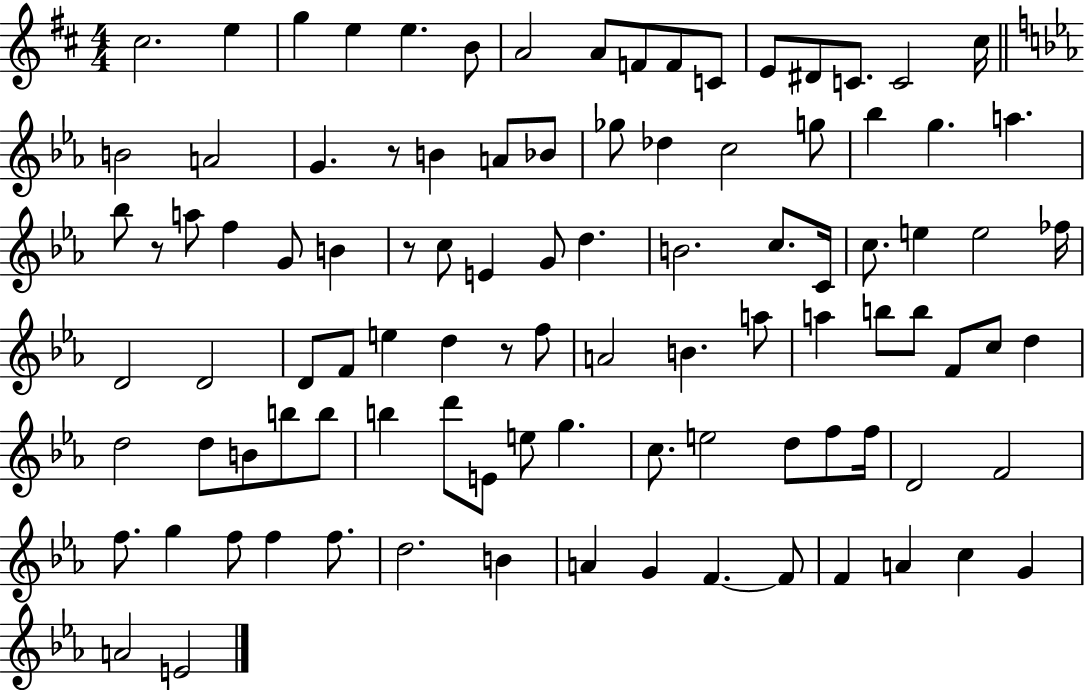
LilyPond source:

{
  \clef treble
  \numericTimeSignature
  \time 4/4
  \key d \major
  cis''2. e''4 | g''4 e''4 e''4. b'8 | a'2 a'8 f'8 f'8 c'8 | e'8 dis'8 c'8. c'2 cis''16 | \break \bar "||" \break \key ees \major b'2 a'2 | g'4. r8 b'4 a'8 bes'8 | ges''8 des''4 c''2 g''8 | bes''4 g''4. a''4. | \break bes''8 r8 a''8 f''4 g'8 b'4 | r8 c''8 e'4 g'8 d''4. | b'2. c''8. c'16 | c''8. e''4 e''2 fes''16 | \break d'2 d'2 | d'8 f'8 e''4 d''4 r8 f''8 | a'2 b'4. a''8 | a''4 b''8 b''8 f'8 c''8 d''4 | \break d''2 d''8 b'8 b''8 b''8 | b''4 d'''8 e'8 e''8 g''4. | c''8. e''2 d''8 f''8 f''16 | d'2 f'2 | \break f''8. g''4 f''8 f''4 f''8. | d''2. b'4 | a'4 g'4 f'4.~ f'8 | f'4 a'4 c''4 g'4 | \break a'2 e'2 | \bar "|."
}